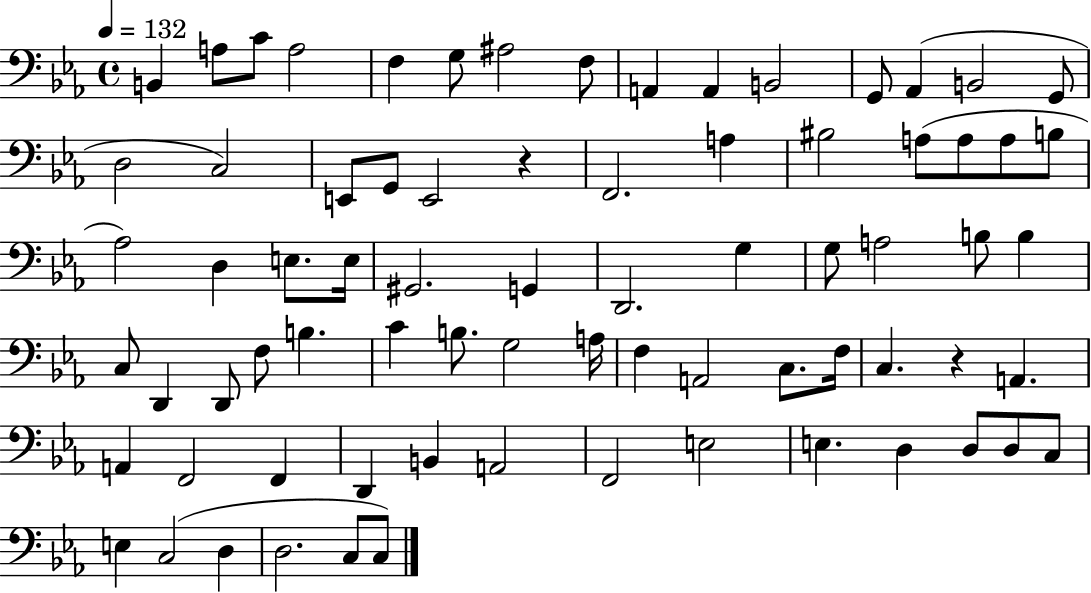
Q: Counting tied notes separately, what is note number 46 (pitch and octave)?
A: B3